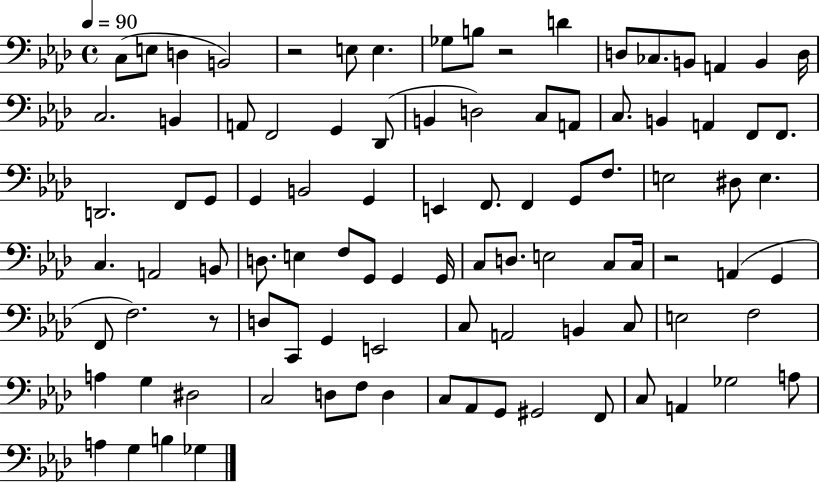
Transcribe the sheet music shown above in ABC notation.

X:1
T:
M:C
L:1/8
Q:1/4=90
K:Ab clef=bass
(C, =E, =D,2 =B,,4) | z4 =E, =E,3 | _G, =B, z4 =D2 | =D, _C,3/2 =B,, =A,,2 =B,,2 =D,/2 |
C,6 =B,,2 | =A,, F,,4 G,,2 (D,, | =B,,2 =D,4) C, =A,, | C,3/2 =B,,2 =A,,2 F,, F,,3/2 |
=D,,6 F,, G,, | G,,2 =B,,4 G,,2 | =E,,2 F,,3/2 F,,2 G,, F,3/2 | =E,4 ^D, =E,3 |
C,3 =A,,4 =B,, | =D,3/2 =E,2 F, G,, G,,2 G,,/2 | C, =D,3/2 =E,4 C, C,/2 | z4 (=A,,2 G,,2 |
F,, F,6) z | =D, C,, G,,2 =E,,4 | C, =A,,4 =B,,2 C, | =E,4 F,4 |
=A,2 G,2 ^D,4 | C,4 =D, F, =D,2 | C, A,, G,, ^G,,4 F,, | C, =A,,2 _G,4 =A, |
=A,2 G,2 =B,2 _G,2 |]